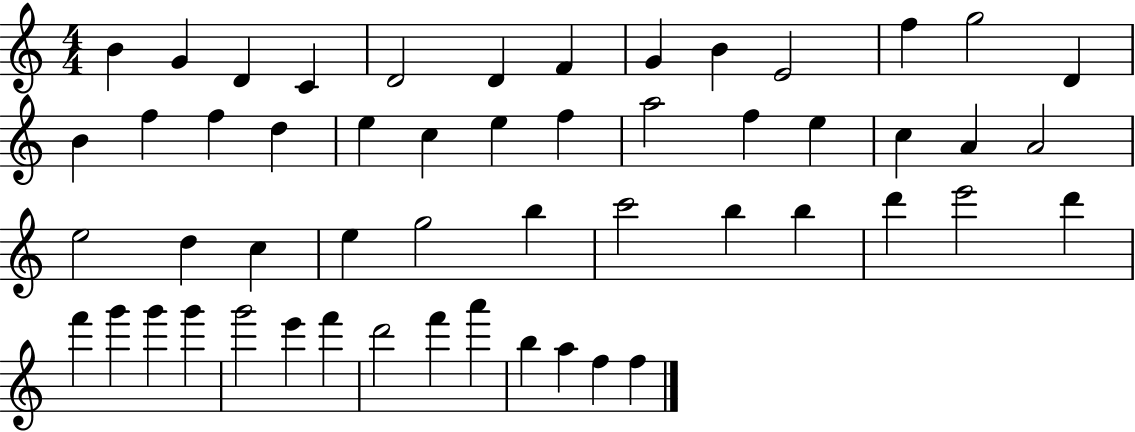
X:1
T:
M:4/4
L:1/8
K:C
B2 G2 D2 C2 | D4 D2 F2 | G2 B2 E4 | f2 g4 D2 |
B2 f2 f2 d2 | e2 c2 e2 f2 | a4 f2 e2 | c2 A2 A4 |
e4 d2 c2 | e2 g4 b2 | c'4 b2 b2 | d'2 e'4 d'2 |
f'2 g'2 g'2 g'2 | g'4 e'2 f'2 | d'4 f'2 a'2 | b2 a2 f2 f2 |]